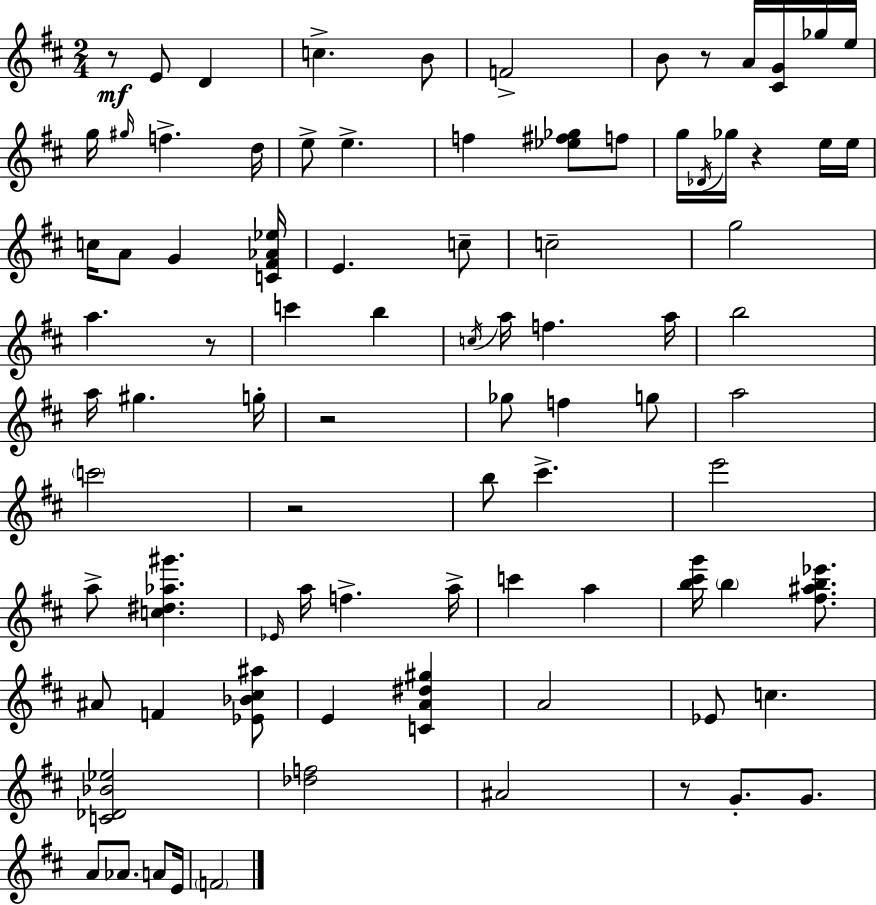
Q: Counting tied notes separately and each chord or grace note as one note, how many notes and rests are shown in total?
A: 87